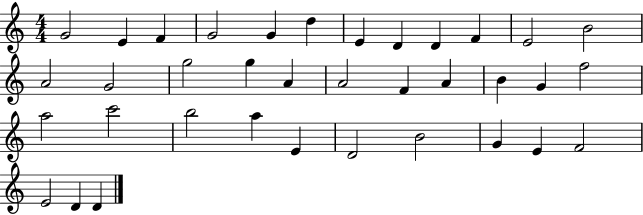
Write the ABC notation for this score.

X:1
T:
M:4/4
L:1/8
K:C
G4 E2 F2 | G4 G2 d2 | E2 D2 D2 F2 | E4 B4 |
A4 G4 | g4 g2 A2 | A4 F2 A2 | B2 G2 f4 |
a4 c'4 | b4 a2 E2 | D4 B4 | G2 E2 F4 |
E4 D2 D2 |]